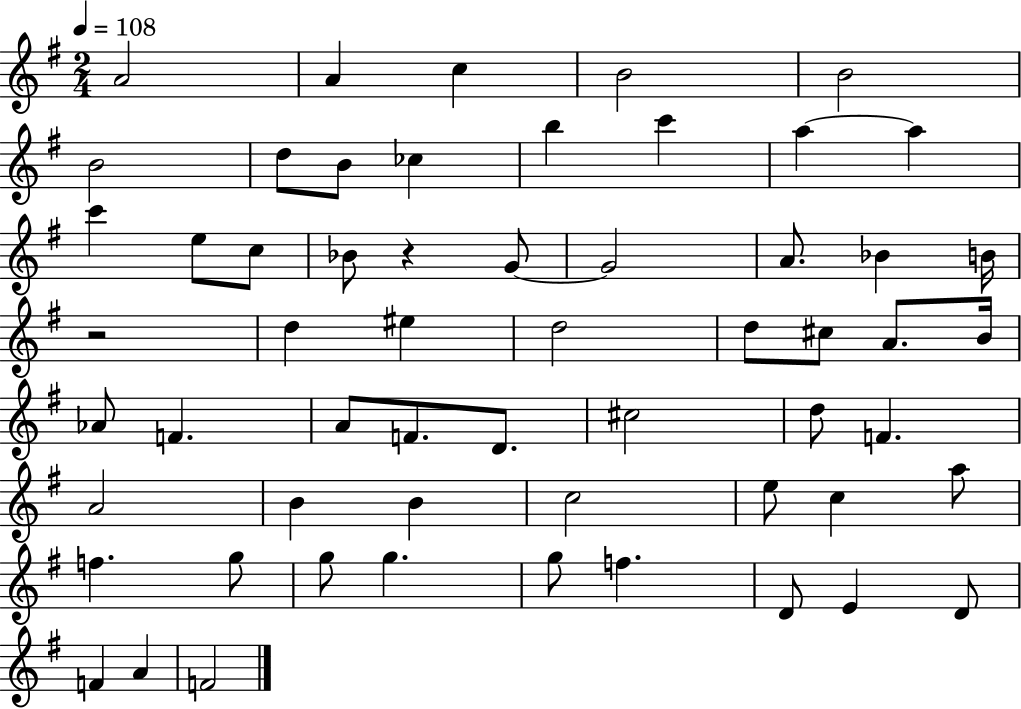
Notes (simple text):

A4/h A4/q C5/q B4/h B4/h B4/h D5/e B4/e Cb5/q B5/q C6/q A5/q A5/q C6/q E5/e C5/e Bb4/e R/q G4/e G4/h A4/e. Bb4/q B4/s R/h D5/q E#5/q D5/h D5/e C#5/e A4/e. B4/s Ab4/e F4/q. A4/e F4/e. D4/e. C#5/h D5/e F4/q. A4/h B4/q B4/q C5/h E5/e C5/q A5/e F5/q. G5/e G5/e G5/q. G5/e F5/q. D4/e E4/q D4/e F4/q A4/q F4/h